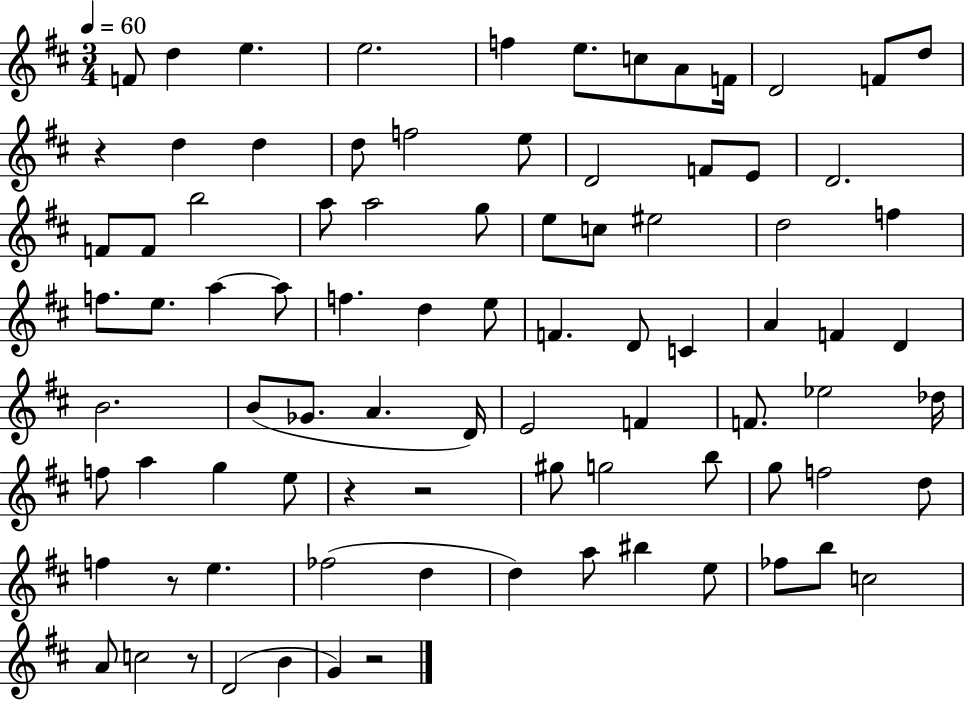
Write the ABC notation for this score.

X:1
T:
M:3/4
L:1/8
Q:1/4=60
K:D
=F d2 e3 | e6 | =f2 e3/2 =c A =F/2 | D4 =F d |
z2 d2 d2 | d =f4 e | D4 =F E | D6 |
=F =F b4 | a a4 g | e =c ^e4 | d4 =f2 |
=f3/2 e3/2 a2- a | =f3 d2 e | =F3 D =C2 | A2 =F2 D2 |
B6 | (B _G3/2 A3 D/2) | E4 =F2 | =F3/2 _e4 _d/2 |
=f a2 g2 e | z2 z4 | ^g =g4 b | g =f4 d |
=f2 z e3 | (_f4 d2 | d2) a ^b2 e | _f b =c4 |
A =c4 z | (D4 B2 | G2) z4 |]